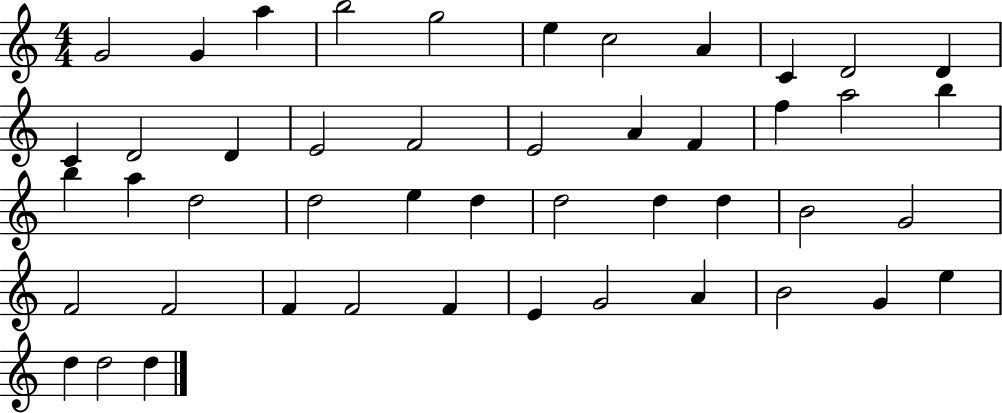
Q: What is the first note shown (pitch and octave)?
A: G4